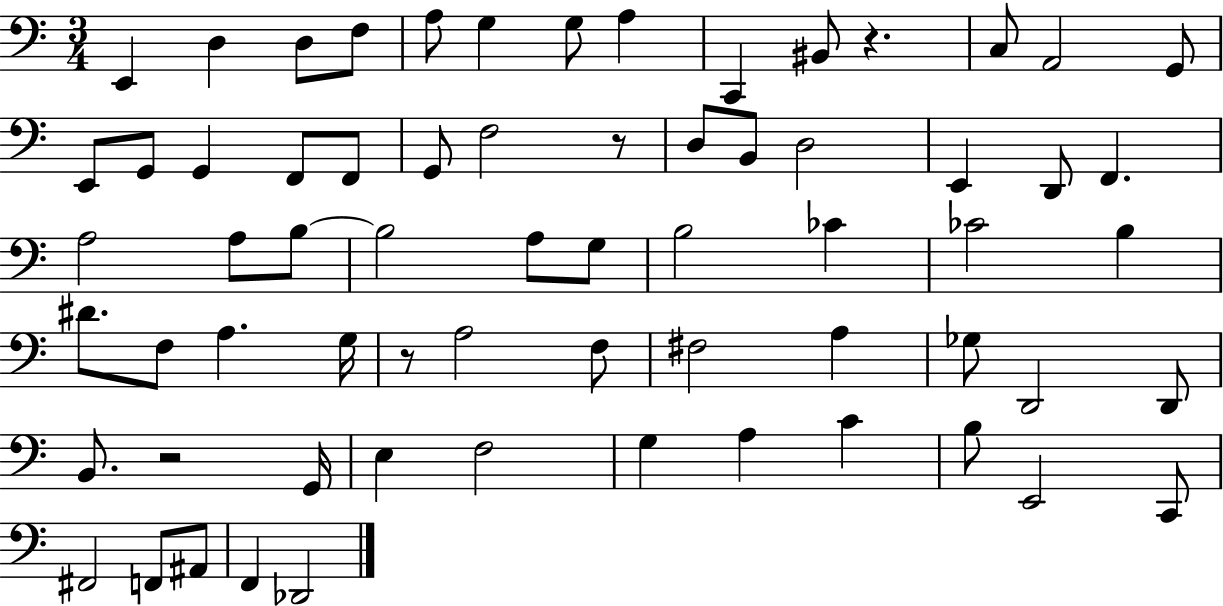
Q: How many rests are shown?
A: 4